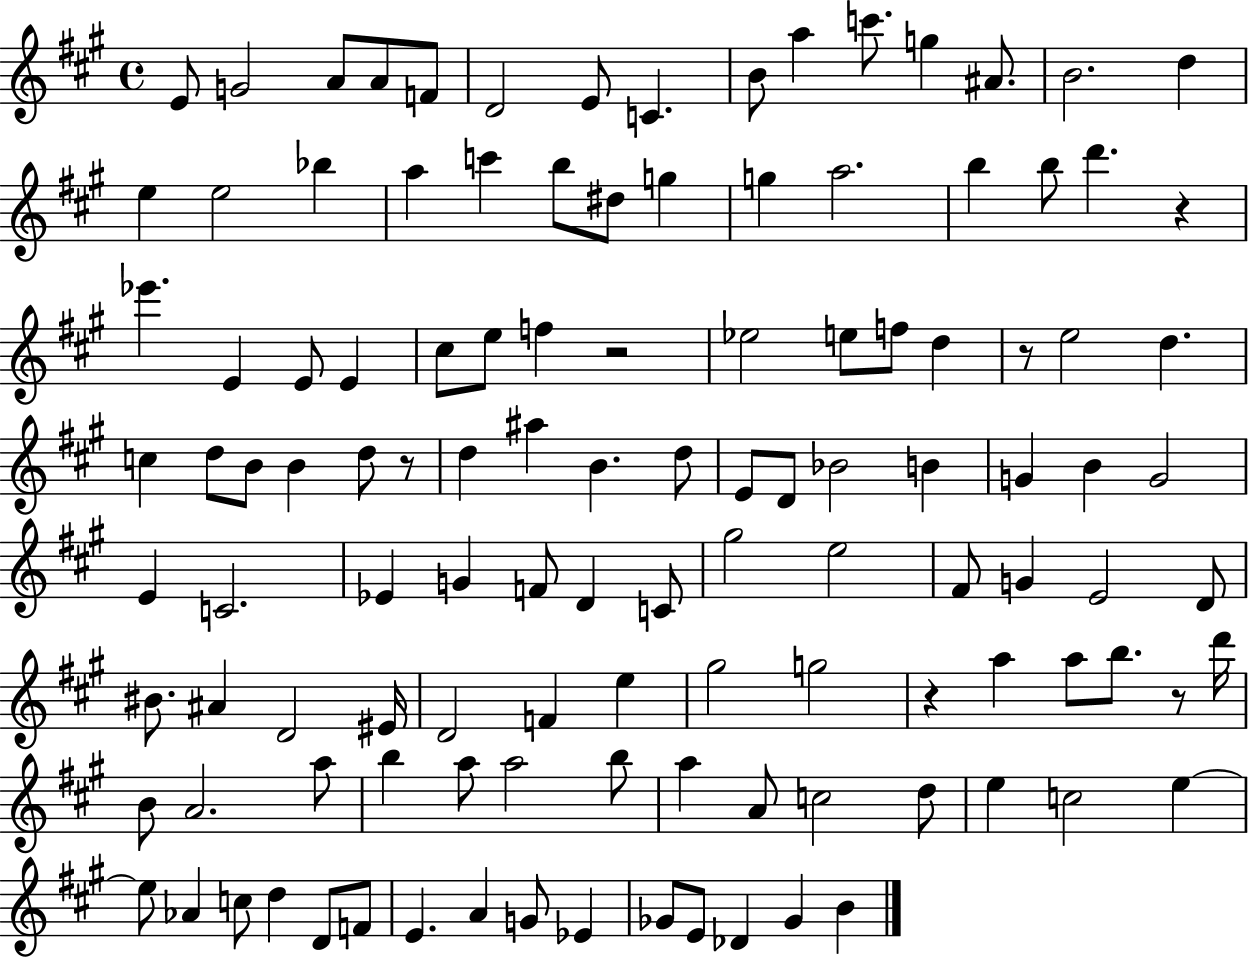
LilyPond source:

{
  \clef treble
  \time 4/4
  \defaultTimeSignature
  \key a \major
  e'8 g'2 a'8 a'8 f'8 | d'2 e'8 c'4. | b'8 a''4 c'''8. g''4 ais'8. | b'2. d''4 | \break e''4 e''2 bes''4 | a''4 c'''4 b''8 dis''8 g''4 | g''4 a''2. | b''4 b''8 d'''4. r4 | \break ees'''4. e'4 e'8 e'4 | cis''8 e''8 f''4 r2 | ees''2 e''8 f''8 d''4 | r8 e''2 d''4. | \break c''4 d''8 b'8 b'4 d''8 r8 | d''4 ais''4 b'4. d''8 | e'8 d'8 bes'2 b'4 | g'4 b'4 g'2 | \break e'4 c'2. | ees'4 g'4 f'8 d'4 c'8 | gis''2 e''2 | fis'8 g'4 e'2 d'8 | \break bis'8. ais'4 d'2 eis'16 | d'2 f'4 e''4 | gis''2 g''2 | r4 a''4 a''8 b''8. r8 d'''16 | \break b'8 a'2. a''8 | b''4 a''8 a''2 b''8 | a''4 a'8 c''2 d''8 | e''4 c''2 e''4~ | \break e''8 aes'4 c''8 d''4 d'8 f'8 | e'4. a'4 g'8 ees'4 | ges'8 e'8 des'4 ges'4 b'4 | \bar "|."
}